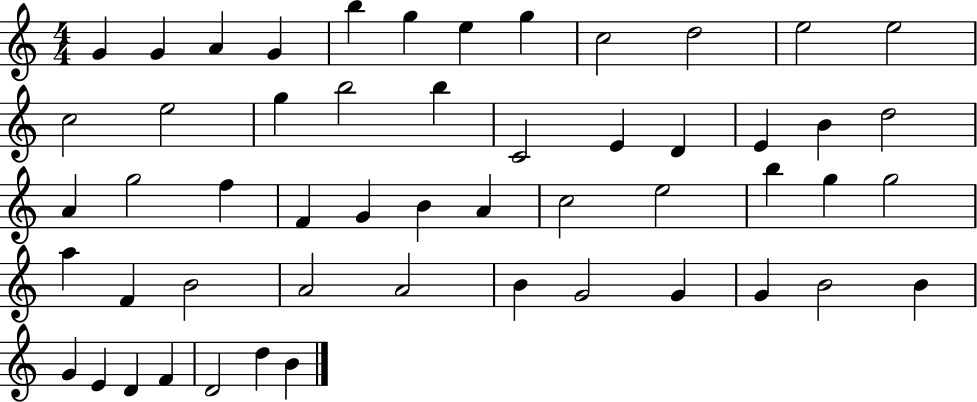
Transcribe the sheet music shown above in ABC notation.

X:1
T:
M:4/4
L:1/8
K:C
G2 G2 A2 G2 | b2 g2 e2 g2 | c4 d4 | e4 e4 |
c4 e4 | g2 b4 b2 | C4 E2 D2 | E2 B2 d4 |
A2 g4 f2 | F2 G2 B2 A2 | c4 e4 | b2 g2 g4 |
a2 F2 B4 | A4 A4 | B2 G4 G2 | G2 B4 B2 |
G2 E2 D2 F2 | D4 d2 B2 |]